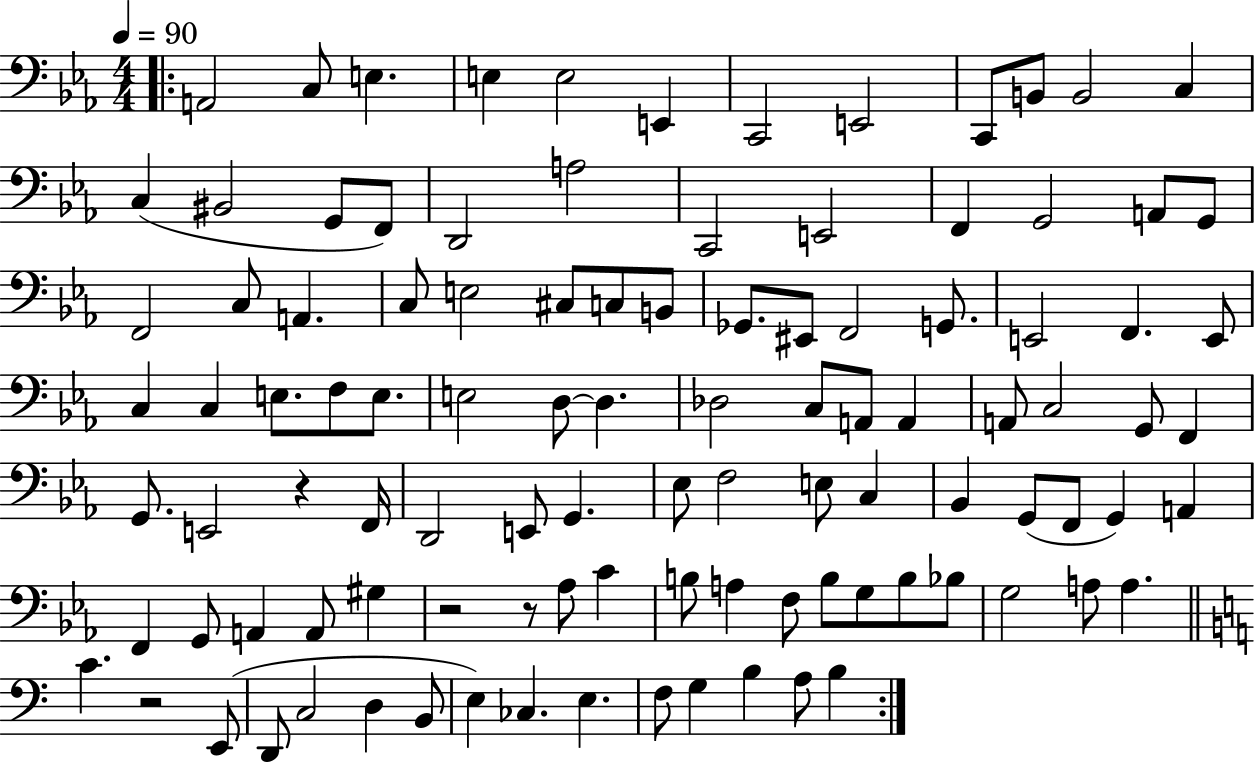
A2/h C3/e E3/q. E3/q E3/h E2/q C2/h E2/h C2/e B2/e B2/h C3/q C3/q B#2/h G2/e F2/e D2/h A3/h C2/h E2/h F2/q G2/h A2/e G2/e F2/h C3/e A2/q. C3/e E3/h C#3/e C3/e B2/e Gb2/e. E#2/e F2/h G2/e. E2/h F2/q. E2/e C3/q C3/q E3/e. F3/e E3/e. E3/h D3/e D3/q. Db3/h C3/e A2/e A2/q A2/e C3/h G2/e F2/q G2/e. E2/h R/q F2/s D2/h E2/e G2/q. Eb3/e F3/h E3/e C3/q Bb2/q G2/e F2/e G2/q A2/q F2/q G2/e A2/q A2/e G#3/q R/h R/e Ab3/e C4/q B3/e A3/q F3/e B3/e G3/e B3/e Bb3/e G3/h A3/e A3/q. C4/q. R/h E2/e D2/e C3/h D3/q B2/e E3/q Cb3/q. E3/q. F3/e G3/q B3/q A3/e B3/q